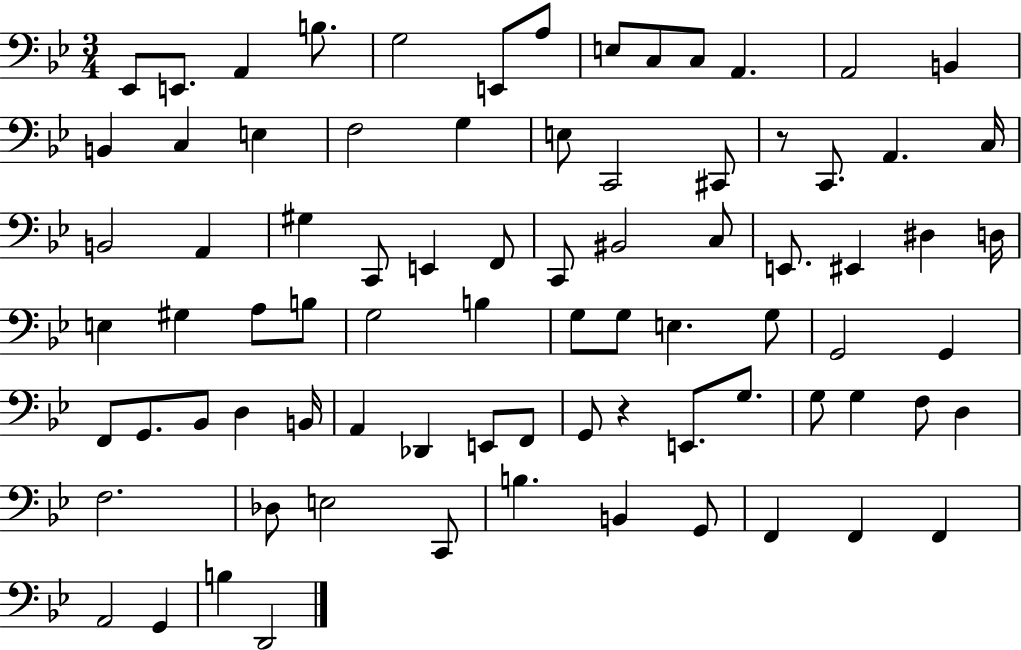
Eb2/e E2/e. A2/q B3/e. G3/h E2/e A3/e E3/e C3/e C3/e A2/q. A2/h B2/q B2/q C3/q E3/q F3/h G3/q E3/e C2/h C#2/e R/e C2/e. A2/q. C3/s B2/h A2/q G#3/q C2/e E2/q F2/e C2/e B#2/h C3/e E2/e. E#2/q D#3/q D3/s E3/q G#3/q A3/e B3/e G3/h B3/q G3/e G3/e E3/q. G3/e G2/h G2/q F2/e G2/e. Bb2/e D3/q B2/s A2/q Db2/q E2/e F2/e G2/e R/q E2/e. G3/e. G3/e G3/q F3/e D3/q F3/h. Db3/e E3/h C2/e B3/q. B2/q G2/e F2/q F2/q F2/q A2/h G2/q B3/q D2/h